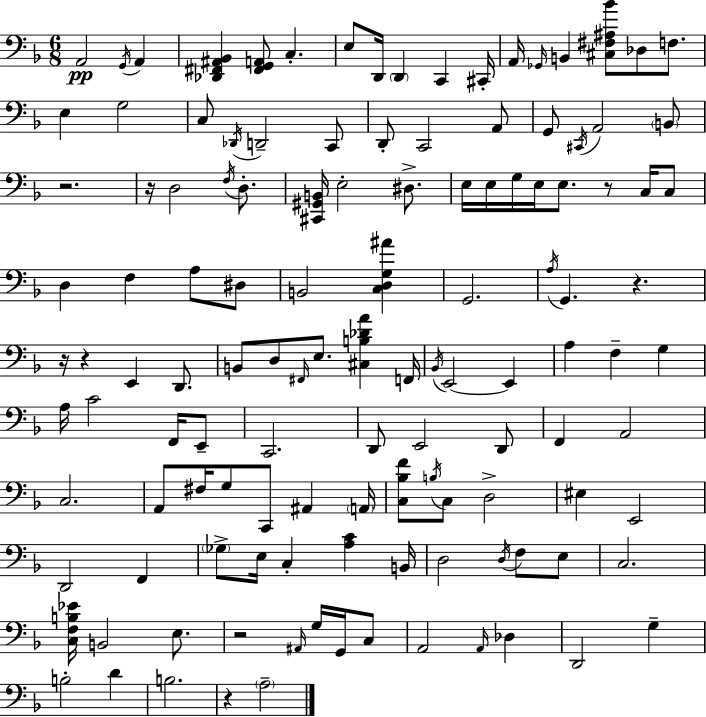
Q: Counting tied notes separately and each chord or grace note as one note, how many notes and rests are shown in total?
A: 125